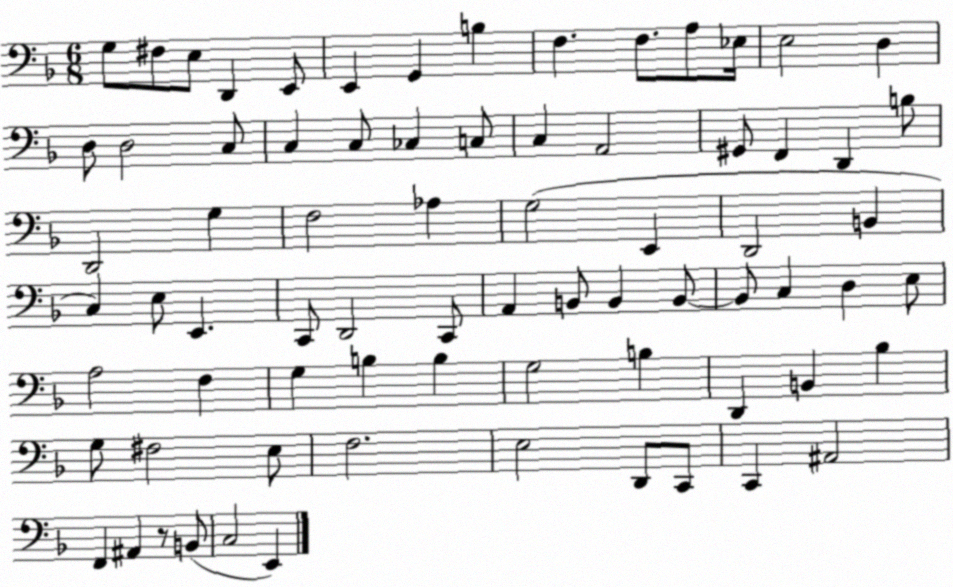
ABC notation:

X:1
T:
M:6/8
L:1/8
K:F clef=bass
G, ^F, E, D,,2 E,, | E,,2 G,,2 =B,2 | F,3 F,3/2 A, _E,/2 | E,4 D,2 |
D, D,4 C, | C,2 C, _C,2 =C, | C,2 A,,4 | ^G,, F,,2 D,,2 =B, |
D,,4 G,2 | F,4 _A,2 | (G,4 E,,2 | D,,4 =B,,2 |
C,2) E, E,,3 | C,, D,,4 C,, | A,,2 =B,, =B,,2 =B,,- | =B,, C,2 D,2 E, |
A,4 F,2 | G,2 =B,2 =B,2 | G,4 =B,2 | D,,2 =B,,2 _B,2 |
G, ^F,4 E, | F,6 | E,4 D,, C,, | C,,2 ^A,,4 |
F,,2 ^A,,2 z (=B,, | C,4 E,,2) |]